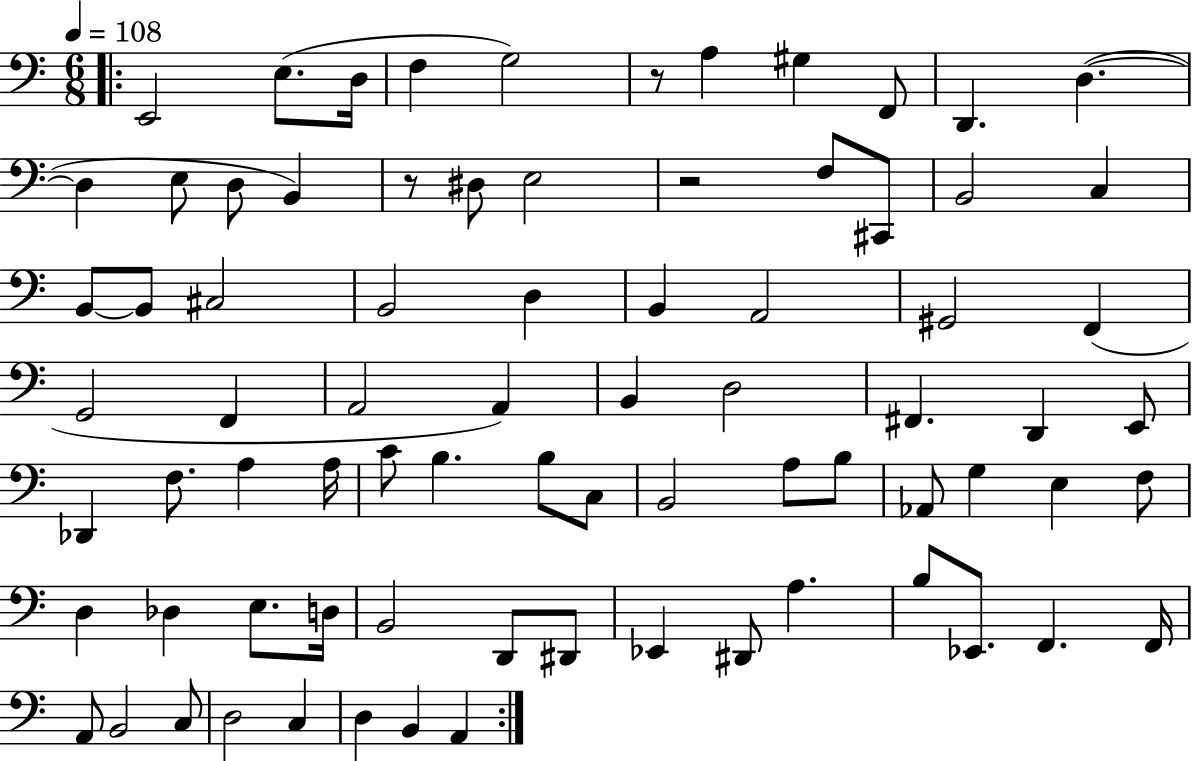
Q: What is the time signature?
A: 6/8